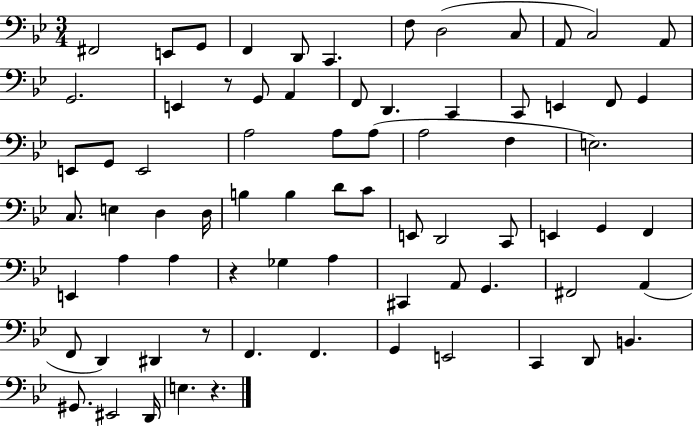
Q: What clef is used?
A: bass